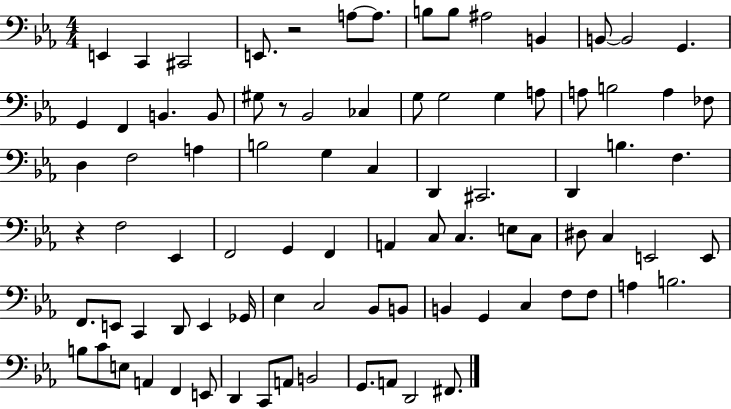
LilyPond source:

{
  \clef bass
  \numericTimeSignature
  \time 4/4
  \key ees \major
  e,4 c,4 cis,2 | e,8. r2 a8~ a8. | b8 b8 ais2 b,4 | b,8~ b,2 g,4. | \break g,4 f,4 b,4. b,8 | gis8 r8 bes,2 ces4 | g8 g2 g4 a8 | a8 b2 a4 fes8 | \break d4 f2 a4 | b2 g4 c4 | d,4 cis,2. | d,4 b4. f4. | \break r4 f2 ees,4 | f,2 g,4 f,4 | a,4 c8 c4. e8 c8 | dis8 c4 e,2 e,8 | \break f,8. e,8 c,4 d,8 e,4 ges,16 | ees4 c2 bes,8 b,8 | b,4 g,4 c4 f8 f8 | a4 b2. | \break b8 c'8 e8 a,4 f,4 e,8 | d,4 c,8 a,8 b,2 | g,8. a,8 d,2 fis,8. | \bar "|."
}